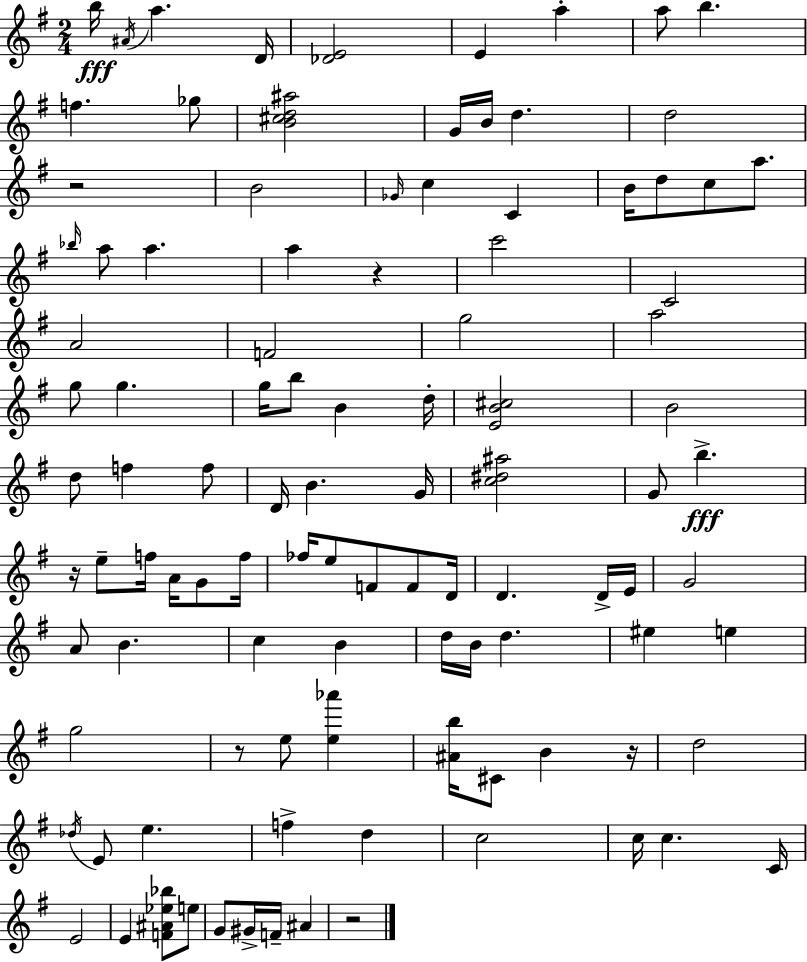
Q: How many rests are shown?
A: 6